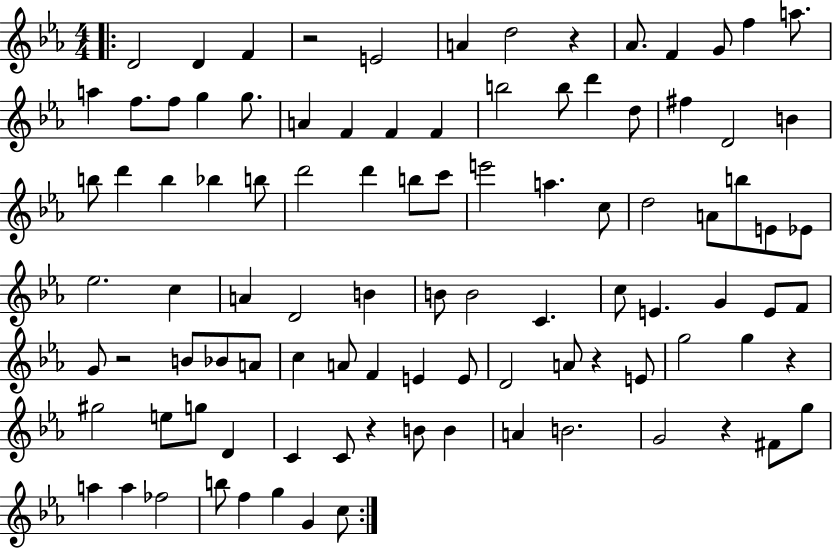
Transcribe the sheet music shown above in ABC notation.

X:1
T:
M:4/4
L:1/8
K:Eb
|: D4 D2 F2 | z4 =E4 | =A2 d4 z2 | A3/2 F2 G f2 =a3/2 |
=a2 f3/2 f g2 g3/2 | =A2 F2 F2 F2 | =b4 =b d'2 d | ^f2 D4 =B2 |
=b d'2 =b2 _b2 =b | d'4 d'2 =b c' | =e'4 =a3 c | d4 =A =b =E _E |
e6 c2 | =A2 D4 =B2 | =B =B4 C3 | c =E3 G2 =E F |
G z4 =B _B =A | c2 =A F2 =E2 =E | D4 =A z2 =E | g4 g2 z2 |
^g4 =e =g D2 | C2 C z2 =B =B2 | =A2 =B6 | G4 z2 ^F g |
=a2 =a2 _f4 | =b f2 g2 G2 c :|